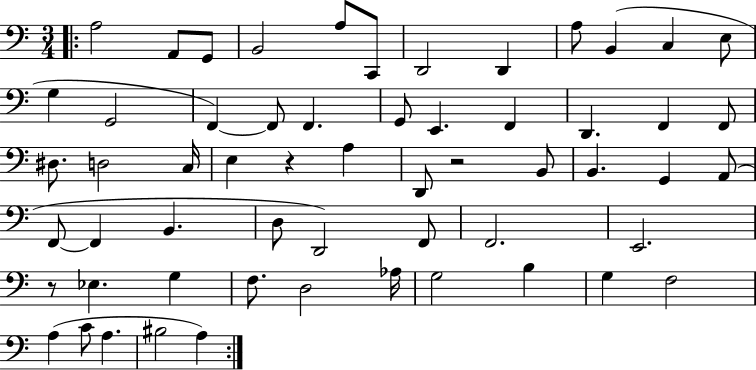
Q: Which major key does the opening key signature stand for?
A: C major